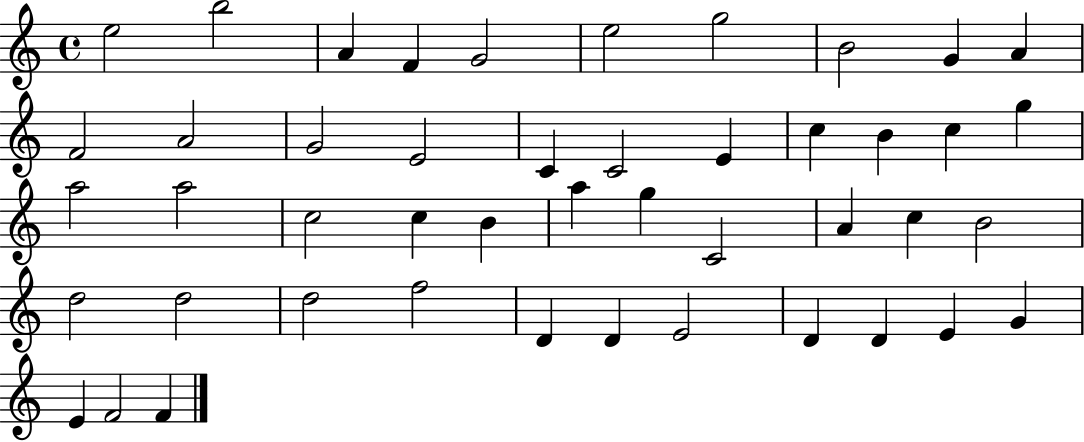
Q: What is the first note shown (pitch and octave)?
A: E5